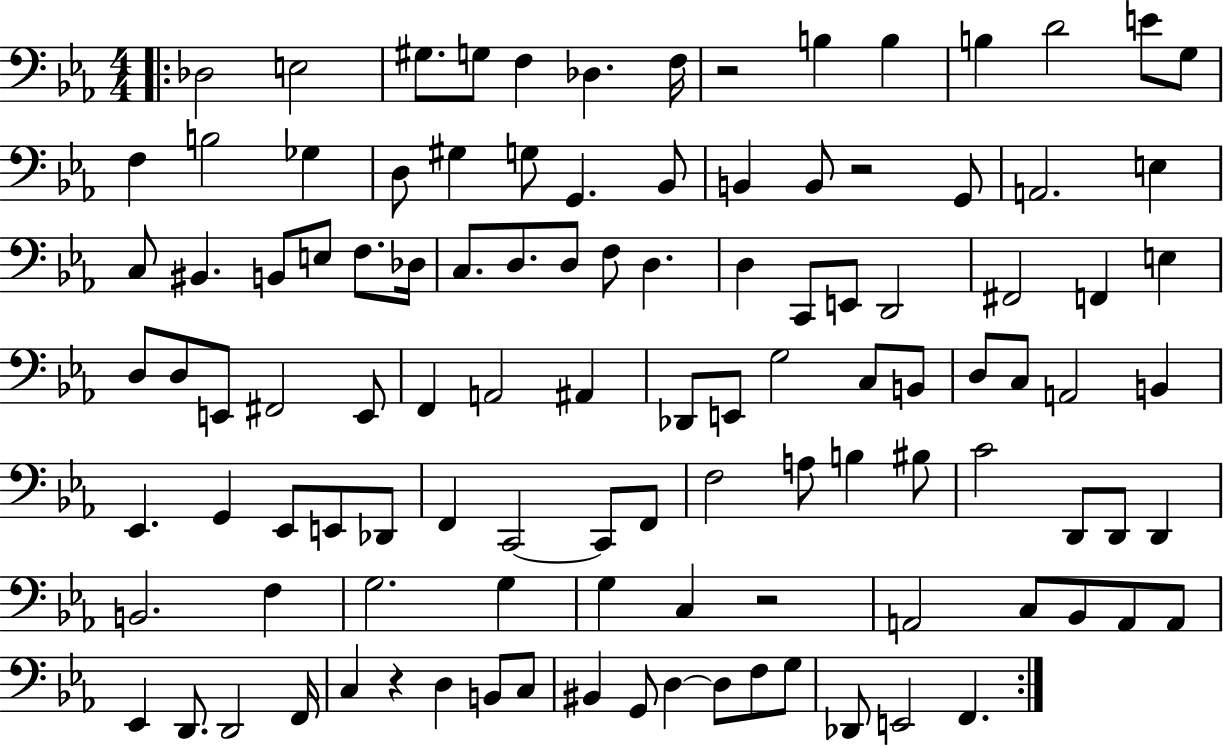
Db3/h E3/h G#3/e. G3/e F3/q Db3/q. F3/s R/h B3/q B3/q B3/q D4/h E4/e G3/e F3/q B3/h Gb3/q D3/e G#3/q G3/e G2/q. Bb2/e B2/q B2/e R/h G2/e A2/h. E3/q C3/e B#2/q. B2/e E3/e F3/e. Db3/s C3/e. D3/e. D3/e F3/e D3/q. D3/q C2/e E2/e D2/h F#2/h F2/q E3/q D3/e D3/e E2/e F#2/h E2/e F2/q A2/h A#2/q Db2/e E2/e G3/h C3/e B2/e D3/e C3/e A2/h B2/q Eb2/q. G2/q Eb2/e E2/e Db2/e F2/q C2/h C2/e F2/e F3/h A3/e B3/q B#3/e C4/h D2/e D2/e D2/q B2/h. F3/q G3/h. G3/q G3/q C3/q R/h A2/h C3/e Bb2/e A2/e A2/e Eb2/q D2/e. D2/h F2/s C3/q R/q D3/q B2/e C3/e B#2/q G2/e D3/q D3/e F3/e G3/e Db2/e E2/h F2/q.